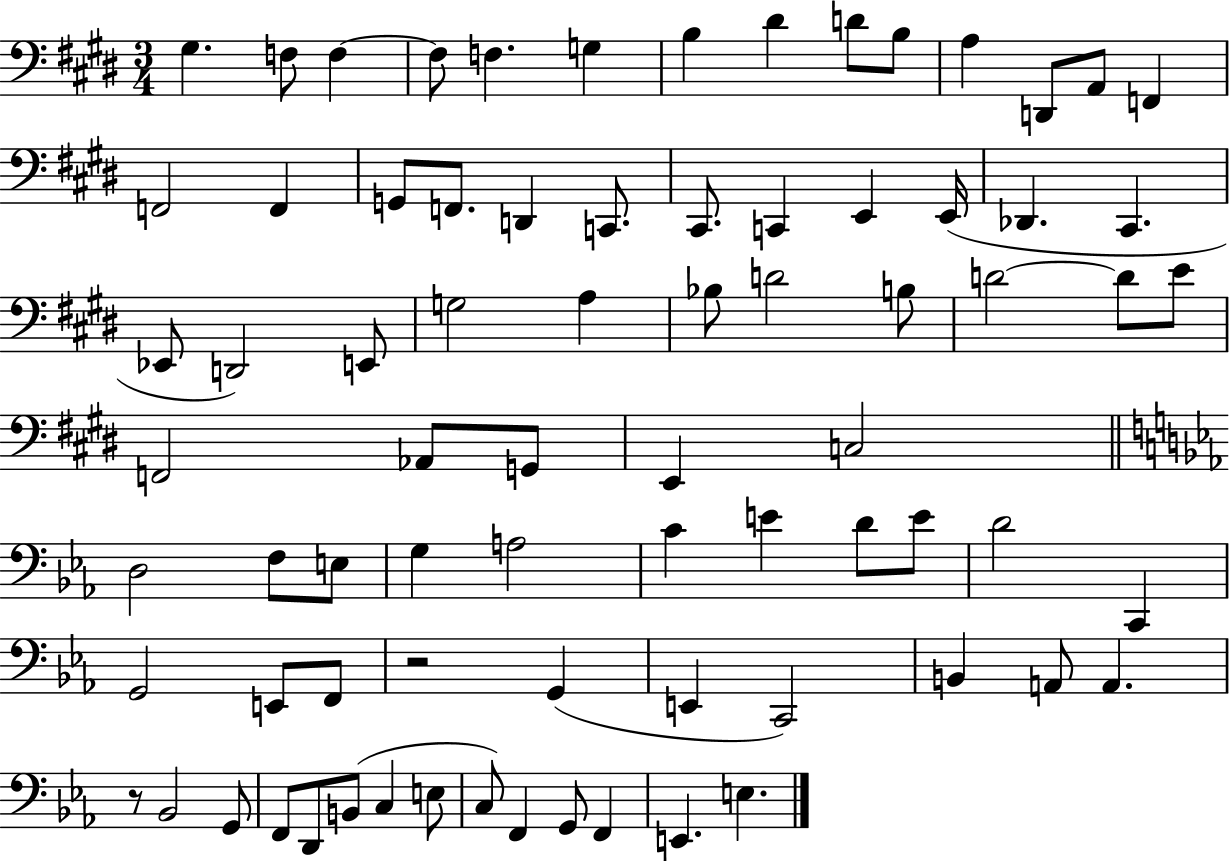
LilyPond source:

{
  \clef bass
  \numericTimeSignature
  \time 3/4
  \key e \major
  gis4. f8 f4~ | f8 f4. g4 | b4 dis'4 d'8 b8 | a4 d,8 a,8 f,4 | \break f,2 f,4 | g,8 f,8. d,4 c,8. | cis,8. c,4 e,4 e,16( | des,4. cis,4. | \break ees,8 d,2) e,8 | g2 a4 | bes8 d'2 b8 | d'2~ d'8 e'8 | \break f,2 aes,8 g,8 | e,4 c2 | \bar "||" \break \key ees \major d2 f8 e8 | g4 a2 | c'4 e'4 d'8 e'8 | d'2 c,4 | \break g,2 e,8 f,8 | r2 g,4( | e,4 c,2) | b,4 a,8 a,4. | \break r8 bes,2 g,8 | f,8 d,8 b,8( c4 e8 | c8) f,4 g,8 f,4 | e,4. e4. | \break \bar "|."
}